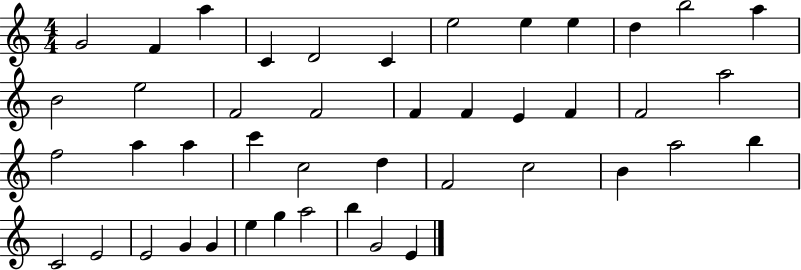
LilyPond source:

{
  \clef treble
  \numericTimeSignature
  \time 4/4
  \key c \major
  g'2 f'4 a''4 | c'4 d'2 c'4 | e''2 e''4 e''4 | d''4 b''2 a''4 | \break b'2 e''2 | f'2 f'2 | f'4 f'4 e'4 f'4 | f'2 a''2 | \break f''2 a''4 a''4 | c'''4 c''2 d''4 | f'2 c''2 | b'4 a''2 b''4 | \break c'2 e'2 | e'2 g'4 g'4 | e''4 g''4 a''2 | b''4 g'2 e'4 | \break \bar "|."
}